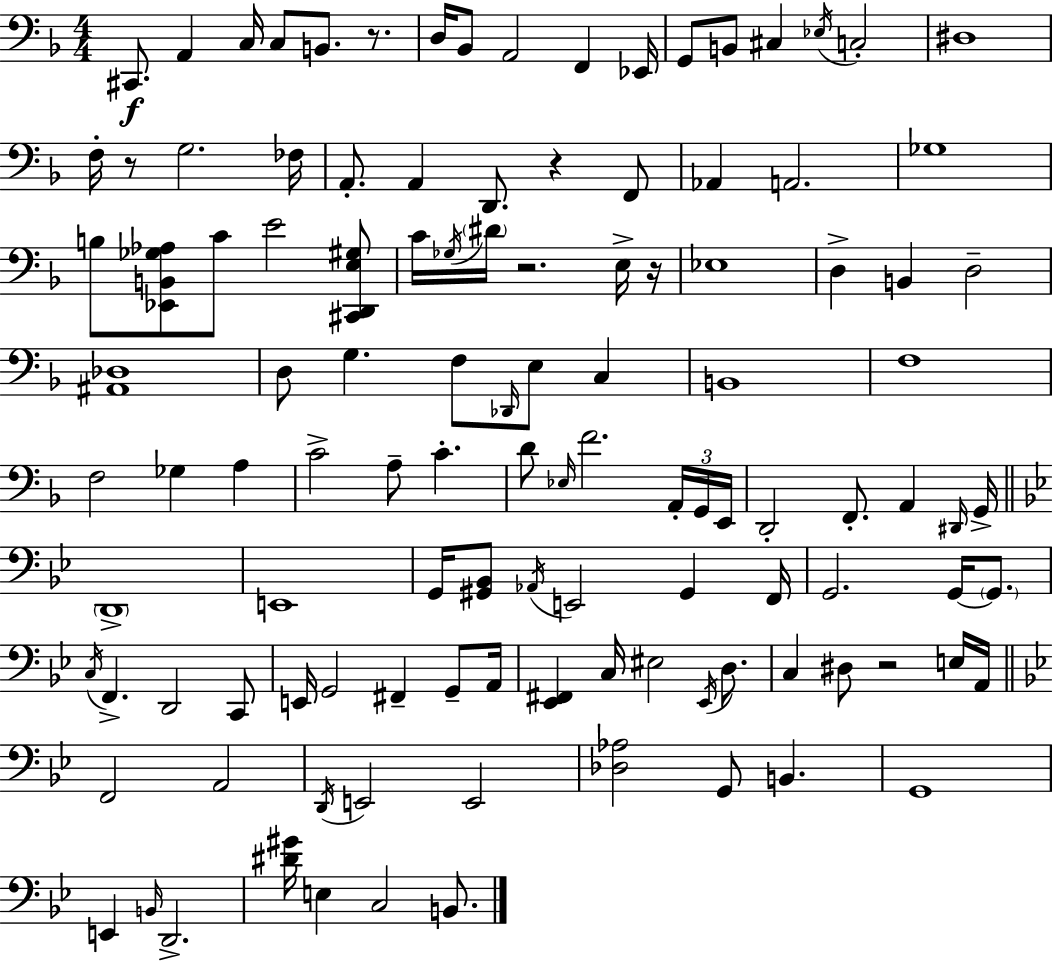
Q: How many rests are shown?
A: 6